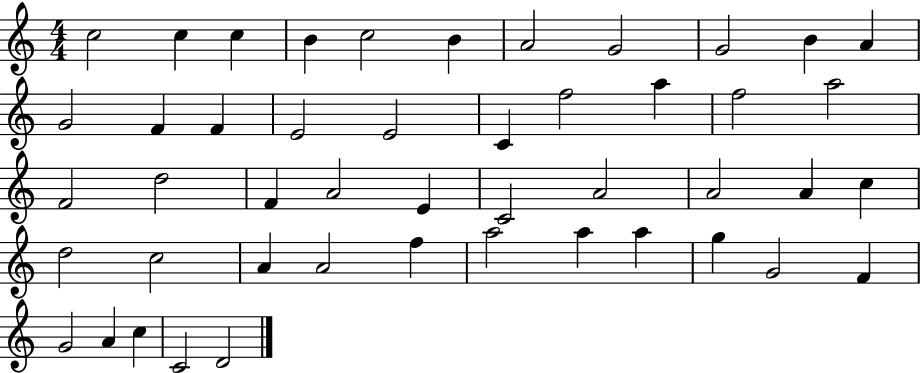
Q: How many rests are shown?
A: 0